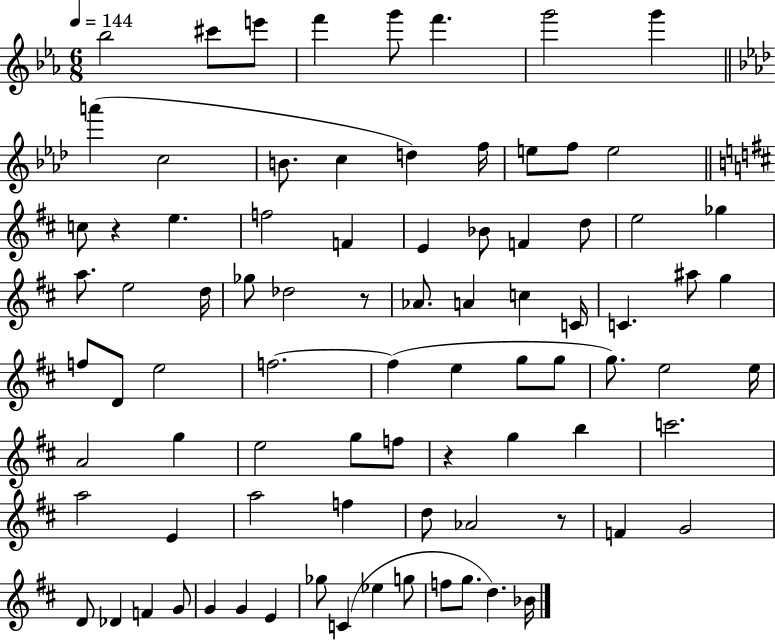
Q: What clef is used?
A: treble